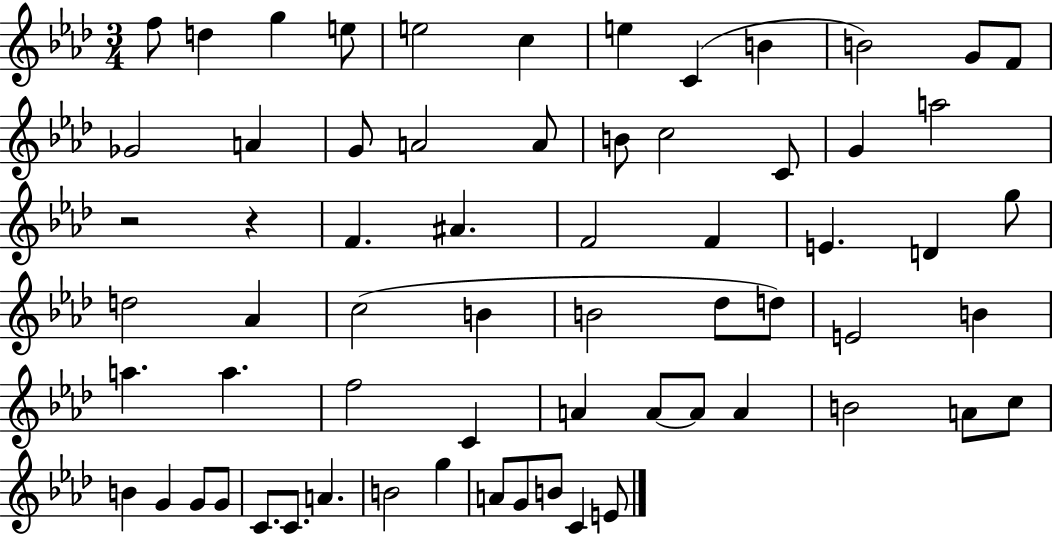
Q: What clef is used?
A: treble